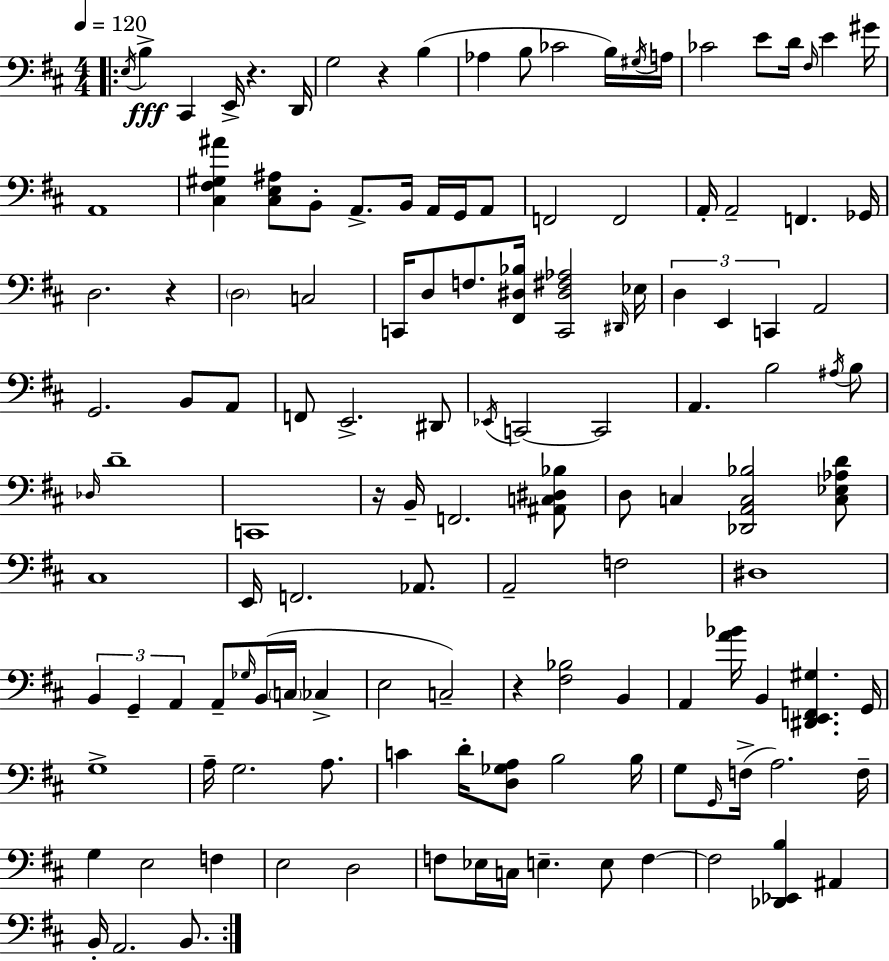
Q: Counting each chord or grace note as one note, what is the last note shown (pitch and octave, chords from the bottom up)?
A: B2